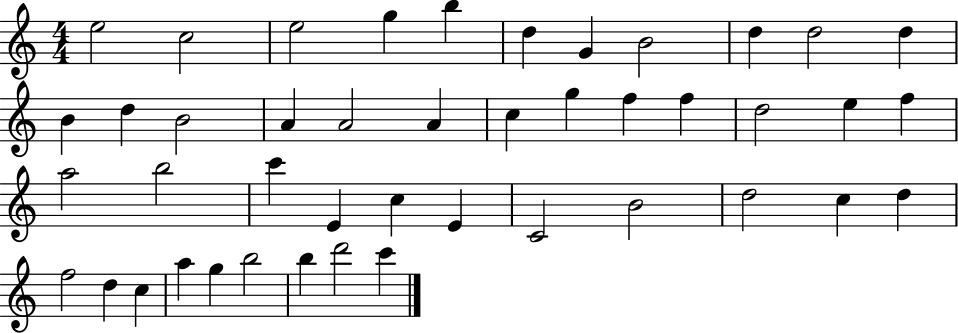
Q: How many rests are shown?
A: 0